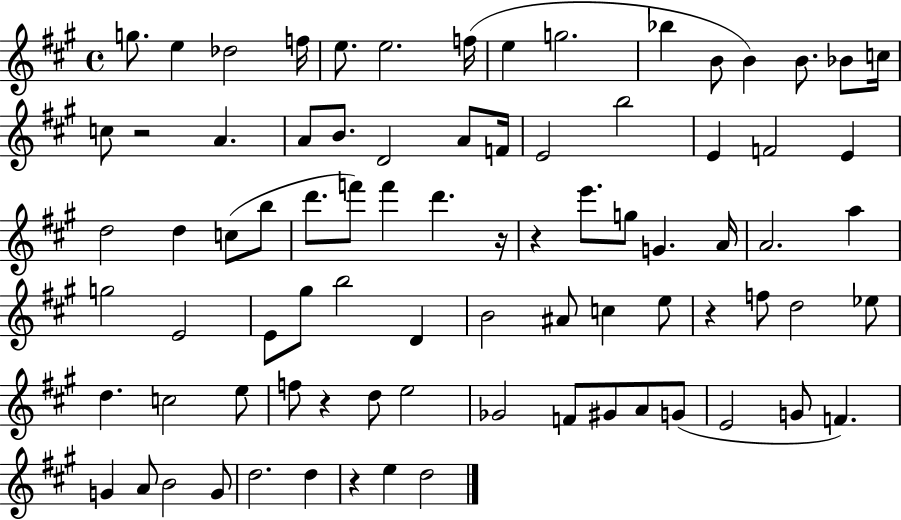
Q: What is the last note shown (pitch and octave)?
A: D5